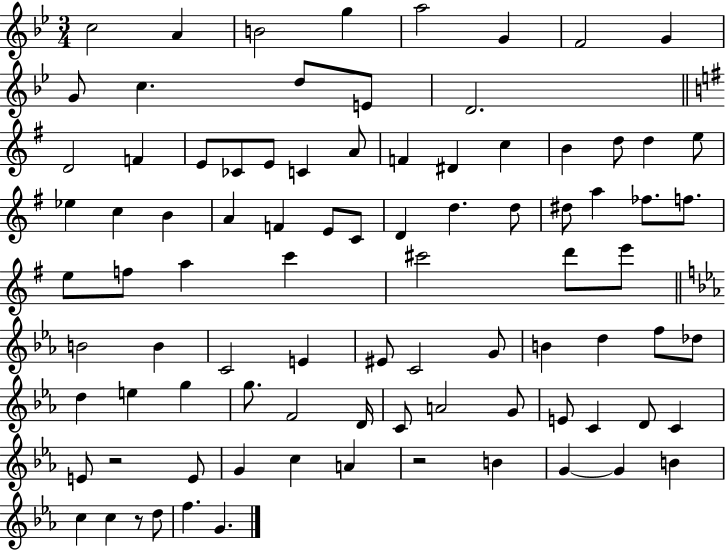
{
  \clef treble
  \numericTimeSignature
  \time 3/4
  \key bes \major
  c''2 a'4 | b'2 g''4 | a''2 g'4 | f'2 g'4 | \break g'8 c''4. d''8 e'8 | d'2. | \bar "||" \break \key g \major d'2 f'4 | e'8 ces'8 e'8 c'4 a'8 | f'4 dis'4 c''4 | b'4 d''8 d''4 e''8 | \break ees''4 c''4 b'4 | a'4 f'4 e'8 c'8 | d'4 d''4. d''8 | dis''8 a''4 fes''8. f''8. | \break e''8 f''8 a''4 c'''4 | cis'''2 d'''8 e'''8 | \bar "||" \break \key ees \major b'2 b'4 | c'2 e'4 | eis'8 c'2 g'8 | b'4 d''4 f''8 des''8 | \break d''4 e''4 g''4 | g''8. f'2 d'16 | c'8 a'2 g'8 | e'8 c'4 d'8 c'4 | \break e'8 r2 e'8 | g'4 c''4 a'4 | r2 b'4 | g'4~ g'4 b'4 | \break c''4 c''4 r8 d''8 | f''4. g'4. | \bar "|."
}